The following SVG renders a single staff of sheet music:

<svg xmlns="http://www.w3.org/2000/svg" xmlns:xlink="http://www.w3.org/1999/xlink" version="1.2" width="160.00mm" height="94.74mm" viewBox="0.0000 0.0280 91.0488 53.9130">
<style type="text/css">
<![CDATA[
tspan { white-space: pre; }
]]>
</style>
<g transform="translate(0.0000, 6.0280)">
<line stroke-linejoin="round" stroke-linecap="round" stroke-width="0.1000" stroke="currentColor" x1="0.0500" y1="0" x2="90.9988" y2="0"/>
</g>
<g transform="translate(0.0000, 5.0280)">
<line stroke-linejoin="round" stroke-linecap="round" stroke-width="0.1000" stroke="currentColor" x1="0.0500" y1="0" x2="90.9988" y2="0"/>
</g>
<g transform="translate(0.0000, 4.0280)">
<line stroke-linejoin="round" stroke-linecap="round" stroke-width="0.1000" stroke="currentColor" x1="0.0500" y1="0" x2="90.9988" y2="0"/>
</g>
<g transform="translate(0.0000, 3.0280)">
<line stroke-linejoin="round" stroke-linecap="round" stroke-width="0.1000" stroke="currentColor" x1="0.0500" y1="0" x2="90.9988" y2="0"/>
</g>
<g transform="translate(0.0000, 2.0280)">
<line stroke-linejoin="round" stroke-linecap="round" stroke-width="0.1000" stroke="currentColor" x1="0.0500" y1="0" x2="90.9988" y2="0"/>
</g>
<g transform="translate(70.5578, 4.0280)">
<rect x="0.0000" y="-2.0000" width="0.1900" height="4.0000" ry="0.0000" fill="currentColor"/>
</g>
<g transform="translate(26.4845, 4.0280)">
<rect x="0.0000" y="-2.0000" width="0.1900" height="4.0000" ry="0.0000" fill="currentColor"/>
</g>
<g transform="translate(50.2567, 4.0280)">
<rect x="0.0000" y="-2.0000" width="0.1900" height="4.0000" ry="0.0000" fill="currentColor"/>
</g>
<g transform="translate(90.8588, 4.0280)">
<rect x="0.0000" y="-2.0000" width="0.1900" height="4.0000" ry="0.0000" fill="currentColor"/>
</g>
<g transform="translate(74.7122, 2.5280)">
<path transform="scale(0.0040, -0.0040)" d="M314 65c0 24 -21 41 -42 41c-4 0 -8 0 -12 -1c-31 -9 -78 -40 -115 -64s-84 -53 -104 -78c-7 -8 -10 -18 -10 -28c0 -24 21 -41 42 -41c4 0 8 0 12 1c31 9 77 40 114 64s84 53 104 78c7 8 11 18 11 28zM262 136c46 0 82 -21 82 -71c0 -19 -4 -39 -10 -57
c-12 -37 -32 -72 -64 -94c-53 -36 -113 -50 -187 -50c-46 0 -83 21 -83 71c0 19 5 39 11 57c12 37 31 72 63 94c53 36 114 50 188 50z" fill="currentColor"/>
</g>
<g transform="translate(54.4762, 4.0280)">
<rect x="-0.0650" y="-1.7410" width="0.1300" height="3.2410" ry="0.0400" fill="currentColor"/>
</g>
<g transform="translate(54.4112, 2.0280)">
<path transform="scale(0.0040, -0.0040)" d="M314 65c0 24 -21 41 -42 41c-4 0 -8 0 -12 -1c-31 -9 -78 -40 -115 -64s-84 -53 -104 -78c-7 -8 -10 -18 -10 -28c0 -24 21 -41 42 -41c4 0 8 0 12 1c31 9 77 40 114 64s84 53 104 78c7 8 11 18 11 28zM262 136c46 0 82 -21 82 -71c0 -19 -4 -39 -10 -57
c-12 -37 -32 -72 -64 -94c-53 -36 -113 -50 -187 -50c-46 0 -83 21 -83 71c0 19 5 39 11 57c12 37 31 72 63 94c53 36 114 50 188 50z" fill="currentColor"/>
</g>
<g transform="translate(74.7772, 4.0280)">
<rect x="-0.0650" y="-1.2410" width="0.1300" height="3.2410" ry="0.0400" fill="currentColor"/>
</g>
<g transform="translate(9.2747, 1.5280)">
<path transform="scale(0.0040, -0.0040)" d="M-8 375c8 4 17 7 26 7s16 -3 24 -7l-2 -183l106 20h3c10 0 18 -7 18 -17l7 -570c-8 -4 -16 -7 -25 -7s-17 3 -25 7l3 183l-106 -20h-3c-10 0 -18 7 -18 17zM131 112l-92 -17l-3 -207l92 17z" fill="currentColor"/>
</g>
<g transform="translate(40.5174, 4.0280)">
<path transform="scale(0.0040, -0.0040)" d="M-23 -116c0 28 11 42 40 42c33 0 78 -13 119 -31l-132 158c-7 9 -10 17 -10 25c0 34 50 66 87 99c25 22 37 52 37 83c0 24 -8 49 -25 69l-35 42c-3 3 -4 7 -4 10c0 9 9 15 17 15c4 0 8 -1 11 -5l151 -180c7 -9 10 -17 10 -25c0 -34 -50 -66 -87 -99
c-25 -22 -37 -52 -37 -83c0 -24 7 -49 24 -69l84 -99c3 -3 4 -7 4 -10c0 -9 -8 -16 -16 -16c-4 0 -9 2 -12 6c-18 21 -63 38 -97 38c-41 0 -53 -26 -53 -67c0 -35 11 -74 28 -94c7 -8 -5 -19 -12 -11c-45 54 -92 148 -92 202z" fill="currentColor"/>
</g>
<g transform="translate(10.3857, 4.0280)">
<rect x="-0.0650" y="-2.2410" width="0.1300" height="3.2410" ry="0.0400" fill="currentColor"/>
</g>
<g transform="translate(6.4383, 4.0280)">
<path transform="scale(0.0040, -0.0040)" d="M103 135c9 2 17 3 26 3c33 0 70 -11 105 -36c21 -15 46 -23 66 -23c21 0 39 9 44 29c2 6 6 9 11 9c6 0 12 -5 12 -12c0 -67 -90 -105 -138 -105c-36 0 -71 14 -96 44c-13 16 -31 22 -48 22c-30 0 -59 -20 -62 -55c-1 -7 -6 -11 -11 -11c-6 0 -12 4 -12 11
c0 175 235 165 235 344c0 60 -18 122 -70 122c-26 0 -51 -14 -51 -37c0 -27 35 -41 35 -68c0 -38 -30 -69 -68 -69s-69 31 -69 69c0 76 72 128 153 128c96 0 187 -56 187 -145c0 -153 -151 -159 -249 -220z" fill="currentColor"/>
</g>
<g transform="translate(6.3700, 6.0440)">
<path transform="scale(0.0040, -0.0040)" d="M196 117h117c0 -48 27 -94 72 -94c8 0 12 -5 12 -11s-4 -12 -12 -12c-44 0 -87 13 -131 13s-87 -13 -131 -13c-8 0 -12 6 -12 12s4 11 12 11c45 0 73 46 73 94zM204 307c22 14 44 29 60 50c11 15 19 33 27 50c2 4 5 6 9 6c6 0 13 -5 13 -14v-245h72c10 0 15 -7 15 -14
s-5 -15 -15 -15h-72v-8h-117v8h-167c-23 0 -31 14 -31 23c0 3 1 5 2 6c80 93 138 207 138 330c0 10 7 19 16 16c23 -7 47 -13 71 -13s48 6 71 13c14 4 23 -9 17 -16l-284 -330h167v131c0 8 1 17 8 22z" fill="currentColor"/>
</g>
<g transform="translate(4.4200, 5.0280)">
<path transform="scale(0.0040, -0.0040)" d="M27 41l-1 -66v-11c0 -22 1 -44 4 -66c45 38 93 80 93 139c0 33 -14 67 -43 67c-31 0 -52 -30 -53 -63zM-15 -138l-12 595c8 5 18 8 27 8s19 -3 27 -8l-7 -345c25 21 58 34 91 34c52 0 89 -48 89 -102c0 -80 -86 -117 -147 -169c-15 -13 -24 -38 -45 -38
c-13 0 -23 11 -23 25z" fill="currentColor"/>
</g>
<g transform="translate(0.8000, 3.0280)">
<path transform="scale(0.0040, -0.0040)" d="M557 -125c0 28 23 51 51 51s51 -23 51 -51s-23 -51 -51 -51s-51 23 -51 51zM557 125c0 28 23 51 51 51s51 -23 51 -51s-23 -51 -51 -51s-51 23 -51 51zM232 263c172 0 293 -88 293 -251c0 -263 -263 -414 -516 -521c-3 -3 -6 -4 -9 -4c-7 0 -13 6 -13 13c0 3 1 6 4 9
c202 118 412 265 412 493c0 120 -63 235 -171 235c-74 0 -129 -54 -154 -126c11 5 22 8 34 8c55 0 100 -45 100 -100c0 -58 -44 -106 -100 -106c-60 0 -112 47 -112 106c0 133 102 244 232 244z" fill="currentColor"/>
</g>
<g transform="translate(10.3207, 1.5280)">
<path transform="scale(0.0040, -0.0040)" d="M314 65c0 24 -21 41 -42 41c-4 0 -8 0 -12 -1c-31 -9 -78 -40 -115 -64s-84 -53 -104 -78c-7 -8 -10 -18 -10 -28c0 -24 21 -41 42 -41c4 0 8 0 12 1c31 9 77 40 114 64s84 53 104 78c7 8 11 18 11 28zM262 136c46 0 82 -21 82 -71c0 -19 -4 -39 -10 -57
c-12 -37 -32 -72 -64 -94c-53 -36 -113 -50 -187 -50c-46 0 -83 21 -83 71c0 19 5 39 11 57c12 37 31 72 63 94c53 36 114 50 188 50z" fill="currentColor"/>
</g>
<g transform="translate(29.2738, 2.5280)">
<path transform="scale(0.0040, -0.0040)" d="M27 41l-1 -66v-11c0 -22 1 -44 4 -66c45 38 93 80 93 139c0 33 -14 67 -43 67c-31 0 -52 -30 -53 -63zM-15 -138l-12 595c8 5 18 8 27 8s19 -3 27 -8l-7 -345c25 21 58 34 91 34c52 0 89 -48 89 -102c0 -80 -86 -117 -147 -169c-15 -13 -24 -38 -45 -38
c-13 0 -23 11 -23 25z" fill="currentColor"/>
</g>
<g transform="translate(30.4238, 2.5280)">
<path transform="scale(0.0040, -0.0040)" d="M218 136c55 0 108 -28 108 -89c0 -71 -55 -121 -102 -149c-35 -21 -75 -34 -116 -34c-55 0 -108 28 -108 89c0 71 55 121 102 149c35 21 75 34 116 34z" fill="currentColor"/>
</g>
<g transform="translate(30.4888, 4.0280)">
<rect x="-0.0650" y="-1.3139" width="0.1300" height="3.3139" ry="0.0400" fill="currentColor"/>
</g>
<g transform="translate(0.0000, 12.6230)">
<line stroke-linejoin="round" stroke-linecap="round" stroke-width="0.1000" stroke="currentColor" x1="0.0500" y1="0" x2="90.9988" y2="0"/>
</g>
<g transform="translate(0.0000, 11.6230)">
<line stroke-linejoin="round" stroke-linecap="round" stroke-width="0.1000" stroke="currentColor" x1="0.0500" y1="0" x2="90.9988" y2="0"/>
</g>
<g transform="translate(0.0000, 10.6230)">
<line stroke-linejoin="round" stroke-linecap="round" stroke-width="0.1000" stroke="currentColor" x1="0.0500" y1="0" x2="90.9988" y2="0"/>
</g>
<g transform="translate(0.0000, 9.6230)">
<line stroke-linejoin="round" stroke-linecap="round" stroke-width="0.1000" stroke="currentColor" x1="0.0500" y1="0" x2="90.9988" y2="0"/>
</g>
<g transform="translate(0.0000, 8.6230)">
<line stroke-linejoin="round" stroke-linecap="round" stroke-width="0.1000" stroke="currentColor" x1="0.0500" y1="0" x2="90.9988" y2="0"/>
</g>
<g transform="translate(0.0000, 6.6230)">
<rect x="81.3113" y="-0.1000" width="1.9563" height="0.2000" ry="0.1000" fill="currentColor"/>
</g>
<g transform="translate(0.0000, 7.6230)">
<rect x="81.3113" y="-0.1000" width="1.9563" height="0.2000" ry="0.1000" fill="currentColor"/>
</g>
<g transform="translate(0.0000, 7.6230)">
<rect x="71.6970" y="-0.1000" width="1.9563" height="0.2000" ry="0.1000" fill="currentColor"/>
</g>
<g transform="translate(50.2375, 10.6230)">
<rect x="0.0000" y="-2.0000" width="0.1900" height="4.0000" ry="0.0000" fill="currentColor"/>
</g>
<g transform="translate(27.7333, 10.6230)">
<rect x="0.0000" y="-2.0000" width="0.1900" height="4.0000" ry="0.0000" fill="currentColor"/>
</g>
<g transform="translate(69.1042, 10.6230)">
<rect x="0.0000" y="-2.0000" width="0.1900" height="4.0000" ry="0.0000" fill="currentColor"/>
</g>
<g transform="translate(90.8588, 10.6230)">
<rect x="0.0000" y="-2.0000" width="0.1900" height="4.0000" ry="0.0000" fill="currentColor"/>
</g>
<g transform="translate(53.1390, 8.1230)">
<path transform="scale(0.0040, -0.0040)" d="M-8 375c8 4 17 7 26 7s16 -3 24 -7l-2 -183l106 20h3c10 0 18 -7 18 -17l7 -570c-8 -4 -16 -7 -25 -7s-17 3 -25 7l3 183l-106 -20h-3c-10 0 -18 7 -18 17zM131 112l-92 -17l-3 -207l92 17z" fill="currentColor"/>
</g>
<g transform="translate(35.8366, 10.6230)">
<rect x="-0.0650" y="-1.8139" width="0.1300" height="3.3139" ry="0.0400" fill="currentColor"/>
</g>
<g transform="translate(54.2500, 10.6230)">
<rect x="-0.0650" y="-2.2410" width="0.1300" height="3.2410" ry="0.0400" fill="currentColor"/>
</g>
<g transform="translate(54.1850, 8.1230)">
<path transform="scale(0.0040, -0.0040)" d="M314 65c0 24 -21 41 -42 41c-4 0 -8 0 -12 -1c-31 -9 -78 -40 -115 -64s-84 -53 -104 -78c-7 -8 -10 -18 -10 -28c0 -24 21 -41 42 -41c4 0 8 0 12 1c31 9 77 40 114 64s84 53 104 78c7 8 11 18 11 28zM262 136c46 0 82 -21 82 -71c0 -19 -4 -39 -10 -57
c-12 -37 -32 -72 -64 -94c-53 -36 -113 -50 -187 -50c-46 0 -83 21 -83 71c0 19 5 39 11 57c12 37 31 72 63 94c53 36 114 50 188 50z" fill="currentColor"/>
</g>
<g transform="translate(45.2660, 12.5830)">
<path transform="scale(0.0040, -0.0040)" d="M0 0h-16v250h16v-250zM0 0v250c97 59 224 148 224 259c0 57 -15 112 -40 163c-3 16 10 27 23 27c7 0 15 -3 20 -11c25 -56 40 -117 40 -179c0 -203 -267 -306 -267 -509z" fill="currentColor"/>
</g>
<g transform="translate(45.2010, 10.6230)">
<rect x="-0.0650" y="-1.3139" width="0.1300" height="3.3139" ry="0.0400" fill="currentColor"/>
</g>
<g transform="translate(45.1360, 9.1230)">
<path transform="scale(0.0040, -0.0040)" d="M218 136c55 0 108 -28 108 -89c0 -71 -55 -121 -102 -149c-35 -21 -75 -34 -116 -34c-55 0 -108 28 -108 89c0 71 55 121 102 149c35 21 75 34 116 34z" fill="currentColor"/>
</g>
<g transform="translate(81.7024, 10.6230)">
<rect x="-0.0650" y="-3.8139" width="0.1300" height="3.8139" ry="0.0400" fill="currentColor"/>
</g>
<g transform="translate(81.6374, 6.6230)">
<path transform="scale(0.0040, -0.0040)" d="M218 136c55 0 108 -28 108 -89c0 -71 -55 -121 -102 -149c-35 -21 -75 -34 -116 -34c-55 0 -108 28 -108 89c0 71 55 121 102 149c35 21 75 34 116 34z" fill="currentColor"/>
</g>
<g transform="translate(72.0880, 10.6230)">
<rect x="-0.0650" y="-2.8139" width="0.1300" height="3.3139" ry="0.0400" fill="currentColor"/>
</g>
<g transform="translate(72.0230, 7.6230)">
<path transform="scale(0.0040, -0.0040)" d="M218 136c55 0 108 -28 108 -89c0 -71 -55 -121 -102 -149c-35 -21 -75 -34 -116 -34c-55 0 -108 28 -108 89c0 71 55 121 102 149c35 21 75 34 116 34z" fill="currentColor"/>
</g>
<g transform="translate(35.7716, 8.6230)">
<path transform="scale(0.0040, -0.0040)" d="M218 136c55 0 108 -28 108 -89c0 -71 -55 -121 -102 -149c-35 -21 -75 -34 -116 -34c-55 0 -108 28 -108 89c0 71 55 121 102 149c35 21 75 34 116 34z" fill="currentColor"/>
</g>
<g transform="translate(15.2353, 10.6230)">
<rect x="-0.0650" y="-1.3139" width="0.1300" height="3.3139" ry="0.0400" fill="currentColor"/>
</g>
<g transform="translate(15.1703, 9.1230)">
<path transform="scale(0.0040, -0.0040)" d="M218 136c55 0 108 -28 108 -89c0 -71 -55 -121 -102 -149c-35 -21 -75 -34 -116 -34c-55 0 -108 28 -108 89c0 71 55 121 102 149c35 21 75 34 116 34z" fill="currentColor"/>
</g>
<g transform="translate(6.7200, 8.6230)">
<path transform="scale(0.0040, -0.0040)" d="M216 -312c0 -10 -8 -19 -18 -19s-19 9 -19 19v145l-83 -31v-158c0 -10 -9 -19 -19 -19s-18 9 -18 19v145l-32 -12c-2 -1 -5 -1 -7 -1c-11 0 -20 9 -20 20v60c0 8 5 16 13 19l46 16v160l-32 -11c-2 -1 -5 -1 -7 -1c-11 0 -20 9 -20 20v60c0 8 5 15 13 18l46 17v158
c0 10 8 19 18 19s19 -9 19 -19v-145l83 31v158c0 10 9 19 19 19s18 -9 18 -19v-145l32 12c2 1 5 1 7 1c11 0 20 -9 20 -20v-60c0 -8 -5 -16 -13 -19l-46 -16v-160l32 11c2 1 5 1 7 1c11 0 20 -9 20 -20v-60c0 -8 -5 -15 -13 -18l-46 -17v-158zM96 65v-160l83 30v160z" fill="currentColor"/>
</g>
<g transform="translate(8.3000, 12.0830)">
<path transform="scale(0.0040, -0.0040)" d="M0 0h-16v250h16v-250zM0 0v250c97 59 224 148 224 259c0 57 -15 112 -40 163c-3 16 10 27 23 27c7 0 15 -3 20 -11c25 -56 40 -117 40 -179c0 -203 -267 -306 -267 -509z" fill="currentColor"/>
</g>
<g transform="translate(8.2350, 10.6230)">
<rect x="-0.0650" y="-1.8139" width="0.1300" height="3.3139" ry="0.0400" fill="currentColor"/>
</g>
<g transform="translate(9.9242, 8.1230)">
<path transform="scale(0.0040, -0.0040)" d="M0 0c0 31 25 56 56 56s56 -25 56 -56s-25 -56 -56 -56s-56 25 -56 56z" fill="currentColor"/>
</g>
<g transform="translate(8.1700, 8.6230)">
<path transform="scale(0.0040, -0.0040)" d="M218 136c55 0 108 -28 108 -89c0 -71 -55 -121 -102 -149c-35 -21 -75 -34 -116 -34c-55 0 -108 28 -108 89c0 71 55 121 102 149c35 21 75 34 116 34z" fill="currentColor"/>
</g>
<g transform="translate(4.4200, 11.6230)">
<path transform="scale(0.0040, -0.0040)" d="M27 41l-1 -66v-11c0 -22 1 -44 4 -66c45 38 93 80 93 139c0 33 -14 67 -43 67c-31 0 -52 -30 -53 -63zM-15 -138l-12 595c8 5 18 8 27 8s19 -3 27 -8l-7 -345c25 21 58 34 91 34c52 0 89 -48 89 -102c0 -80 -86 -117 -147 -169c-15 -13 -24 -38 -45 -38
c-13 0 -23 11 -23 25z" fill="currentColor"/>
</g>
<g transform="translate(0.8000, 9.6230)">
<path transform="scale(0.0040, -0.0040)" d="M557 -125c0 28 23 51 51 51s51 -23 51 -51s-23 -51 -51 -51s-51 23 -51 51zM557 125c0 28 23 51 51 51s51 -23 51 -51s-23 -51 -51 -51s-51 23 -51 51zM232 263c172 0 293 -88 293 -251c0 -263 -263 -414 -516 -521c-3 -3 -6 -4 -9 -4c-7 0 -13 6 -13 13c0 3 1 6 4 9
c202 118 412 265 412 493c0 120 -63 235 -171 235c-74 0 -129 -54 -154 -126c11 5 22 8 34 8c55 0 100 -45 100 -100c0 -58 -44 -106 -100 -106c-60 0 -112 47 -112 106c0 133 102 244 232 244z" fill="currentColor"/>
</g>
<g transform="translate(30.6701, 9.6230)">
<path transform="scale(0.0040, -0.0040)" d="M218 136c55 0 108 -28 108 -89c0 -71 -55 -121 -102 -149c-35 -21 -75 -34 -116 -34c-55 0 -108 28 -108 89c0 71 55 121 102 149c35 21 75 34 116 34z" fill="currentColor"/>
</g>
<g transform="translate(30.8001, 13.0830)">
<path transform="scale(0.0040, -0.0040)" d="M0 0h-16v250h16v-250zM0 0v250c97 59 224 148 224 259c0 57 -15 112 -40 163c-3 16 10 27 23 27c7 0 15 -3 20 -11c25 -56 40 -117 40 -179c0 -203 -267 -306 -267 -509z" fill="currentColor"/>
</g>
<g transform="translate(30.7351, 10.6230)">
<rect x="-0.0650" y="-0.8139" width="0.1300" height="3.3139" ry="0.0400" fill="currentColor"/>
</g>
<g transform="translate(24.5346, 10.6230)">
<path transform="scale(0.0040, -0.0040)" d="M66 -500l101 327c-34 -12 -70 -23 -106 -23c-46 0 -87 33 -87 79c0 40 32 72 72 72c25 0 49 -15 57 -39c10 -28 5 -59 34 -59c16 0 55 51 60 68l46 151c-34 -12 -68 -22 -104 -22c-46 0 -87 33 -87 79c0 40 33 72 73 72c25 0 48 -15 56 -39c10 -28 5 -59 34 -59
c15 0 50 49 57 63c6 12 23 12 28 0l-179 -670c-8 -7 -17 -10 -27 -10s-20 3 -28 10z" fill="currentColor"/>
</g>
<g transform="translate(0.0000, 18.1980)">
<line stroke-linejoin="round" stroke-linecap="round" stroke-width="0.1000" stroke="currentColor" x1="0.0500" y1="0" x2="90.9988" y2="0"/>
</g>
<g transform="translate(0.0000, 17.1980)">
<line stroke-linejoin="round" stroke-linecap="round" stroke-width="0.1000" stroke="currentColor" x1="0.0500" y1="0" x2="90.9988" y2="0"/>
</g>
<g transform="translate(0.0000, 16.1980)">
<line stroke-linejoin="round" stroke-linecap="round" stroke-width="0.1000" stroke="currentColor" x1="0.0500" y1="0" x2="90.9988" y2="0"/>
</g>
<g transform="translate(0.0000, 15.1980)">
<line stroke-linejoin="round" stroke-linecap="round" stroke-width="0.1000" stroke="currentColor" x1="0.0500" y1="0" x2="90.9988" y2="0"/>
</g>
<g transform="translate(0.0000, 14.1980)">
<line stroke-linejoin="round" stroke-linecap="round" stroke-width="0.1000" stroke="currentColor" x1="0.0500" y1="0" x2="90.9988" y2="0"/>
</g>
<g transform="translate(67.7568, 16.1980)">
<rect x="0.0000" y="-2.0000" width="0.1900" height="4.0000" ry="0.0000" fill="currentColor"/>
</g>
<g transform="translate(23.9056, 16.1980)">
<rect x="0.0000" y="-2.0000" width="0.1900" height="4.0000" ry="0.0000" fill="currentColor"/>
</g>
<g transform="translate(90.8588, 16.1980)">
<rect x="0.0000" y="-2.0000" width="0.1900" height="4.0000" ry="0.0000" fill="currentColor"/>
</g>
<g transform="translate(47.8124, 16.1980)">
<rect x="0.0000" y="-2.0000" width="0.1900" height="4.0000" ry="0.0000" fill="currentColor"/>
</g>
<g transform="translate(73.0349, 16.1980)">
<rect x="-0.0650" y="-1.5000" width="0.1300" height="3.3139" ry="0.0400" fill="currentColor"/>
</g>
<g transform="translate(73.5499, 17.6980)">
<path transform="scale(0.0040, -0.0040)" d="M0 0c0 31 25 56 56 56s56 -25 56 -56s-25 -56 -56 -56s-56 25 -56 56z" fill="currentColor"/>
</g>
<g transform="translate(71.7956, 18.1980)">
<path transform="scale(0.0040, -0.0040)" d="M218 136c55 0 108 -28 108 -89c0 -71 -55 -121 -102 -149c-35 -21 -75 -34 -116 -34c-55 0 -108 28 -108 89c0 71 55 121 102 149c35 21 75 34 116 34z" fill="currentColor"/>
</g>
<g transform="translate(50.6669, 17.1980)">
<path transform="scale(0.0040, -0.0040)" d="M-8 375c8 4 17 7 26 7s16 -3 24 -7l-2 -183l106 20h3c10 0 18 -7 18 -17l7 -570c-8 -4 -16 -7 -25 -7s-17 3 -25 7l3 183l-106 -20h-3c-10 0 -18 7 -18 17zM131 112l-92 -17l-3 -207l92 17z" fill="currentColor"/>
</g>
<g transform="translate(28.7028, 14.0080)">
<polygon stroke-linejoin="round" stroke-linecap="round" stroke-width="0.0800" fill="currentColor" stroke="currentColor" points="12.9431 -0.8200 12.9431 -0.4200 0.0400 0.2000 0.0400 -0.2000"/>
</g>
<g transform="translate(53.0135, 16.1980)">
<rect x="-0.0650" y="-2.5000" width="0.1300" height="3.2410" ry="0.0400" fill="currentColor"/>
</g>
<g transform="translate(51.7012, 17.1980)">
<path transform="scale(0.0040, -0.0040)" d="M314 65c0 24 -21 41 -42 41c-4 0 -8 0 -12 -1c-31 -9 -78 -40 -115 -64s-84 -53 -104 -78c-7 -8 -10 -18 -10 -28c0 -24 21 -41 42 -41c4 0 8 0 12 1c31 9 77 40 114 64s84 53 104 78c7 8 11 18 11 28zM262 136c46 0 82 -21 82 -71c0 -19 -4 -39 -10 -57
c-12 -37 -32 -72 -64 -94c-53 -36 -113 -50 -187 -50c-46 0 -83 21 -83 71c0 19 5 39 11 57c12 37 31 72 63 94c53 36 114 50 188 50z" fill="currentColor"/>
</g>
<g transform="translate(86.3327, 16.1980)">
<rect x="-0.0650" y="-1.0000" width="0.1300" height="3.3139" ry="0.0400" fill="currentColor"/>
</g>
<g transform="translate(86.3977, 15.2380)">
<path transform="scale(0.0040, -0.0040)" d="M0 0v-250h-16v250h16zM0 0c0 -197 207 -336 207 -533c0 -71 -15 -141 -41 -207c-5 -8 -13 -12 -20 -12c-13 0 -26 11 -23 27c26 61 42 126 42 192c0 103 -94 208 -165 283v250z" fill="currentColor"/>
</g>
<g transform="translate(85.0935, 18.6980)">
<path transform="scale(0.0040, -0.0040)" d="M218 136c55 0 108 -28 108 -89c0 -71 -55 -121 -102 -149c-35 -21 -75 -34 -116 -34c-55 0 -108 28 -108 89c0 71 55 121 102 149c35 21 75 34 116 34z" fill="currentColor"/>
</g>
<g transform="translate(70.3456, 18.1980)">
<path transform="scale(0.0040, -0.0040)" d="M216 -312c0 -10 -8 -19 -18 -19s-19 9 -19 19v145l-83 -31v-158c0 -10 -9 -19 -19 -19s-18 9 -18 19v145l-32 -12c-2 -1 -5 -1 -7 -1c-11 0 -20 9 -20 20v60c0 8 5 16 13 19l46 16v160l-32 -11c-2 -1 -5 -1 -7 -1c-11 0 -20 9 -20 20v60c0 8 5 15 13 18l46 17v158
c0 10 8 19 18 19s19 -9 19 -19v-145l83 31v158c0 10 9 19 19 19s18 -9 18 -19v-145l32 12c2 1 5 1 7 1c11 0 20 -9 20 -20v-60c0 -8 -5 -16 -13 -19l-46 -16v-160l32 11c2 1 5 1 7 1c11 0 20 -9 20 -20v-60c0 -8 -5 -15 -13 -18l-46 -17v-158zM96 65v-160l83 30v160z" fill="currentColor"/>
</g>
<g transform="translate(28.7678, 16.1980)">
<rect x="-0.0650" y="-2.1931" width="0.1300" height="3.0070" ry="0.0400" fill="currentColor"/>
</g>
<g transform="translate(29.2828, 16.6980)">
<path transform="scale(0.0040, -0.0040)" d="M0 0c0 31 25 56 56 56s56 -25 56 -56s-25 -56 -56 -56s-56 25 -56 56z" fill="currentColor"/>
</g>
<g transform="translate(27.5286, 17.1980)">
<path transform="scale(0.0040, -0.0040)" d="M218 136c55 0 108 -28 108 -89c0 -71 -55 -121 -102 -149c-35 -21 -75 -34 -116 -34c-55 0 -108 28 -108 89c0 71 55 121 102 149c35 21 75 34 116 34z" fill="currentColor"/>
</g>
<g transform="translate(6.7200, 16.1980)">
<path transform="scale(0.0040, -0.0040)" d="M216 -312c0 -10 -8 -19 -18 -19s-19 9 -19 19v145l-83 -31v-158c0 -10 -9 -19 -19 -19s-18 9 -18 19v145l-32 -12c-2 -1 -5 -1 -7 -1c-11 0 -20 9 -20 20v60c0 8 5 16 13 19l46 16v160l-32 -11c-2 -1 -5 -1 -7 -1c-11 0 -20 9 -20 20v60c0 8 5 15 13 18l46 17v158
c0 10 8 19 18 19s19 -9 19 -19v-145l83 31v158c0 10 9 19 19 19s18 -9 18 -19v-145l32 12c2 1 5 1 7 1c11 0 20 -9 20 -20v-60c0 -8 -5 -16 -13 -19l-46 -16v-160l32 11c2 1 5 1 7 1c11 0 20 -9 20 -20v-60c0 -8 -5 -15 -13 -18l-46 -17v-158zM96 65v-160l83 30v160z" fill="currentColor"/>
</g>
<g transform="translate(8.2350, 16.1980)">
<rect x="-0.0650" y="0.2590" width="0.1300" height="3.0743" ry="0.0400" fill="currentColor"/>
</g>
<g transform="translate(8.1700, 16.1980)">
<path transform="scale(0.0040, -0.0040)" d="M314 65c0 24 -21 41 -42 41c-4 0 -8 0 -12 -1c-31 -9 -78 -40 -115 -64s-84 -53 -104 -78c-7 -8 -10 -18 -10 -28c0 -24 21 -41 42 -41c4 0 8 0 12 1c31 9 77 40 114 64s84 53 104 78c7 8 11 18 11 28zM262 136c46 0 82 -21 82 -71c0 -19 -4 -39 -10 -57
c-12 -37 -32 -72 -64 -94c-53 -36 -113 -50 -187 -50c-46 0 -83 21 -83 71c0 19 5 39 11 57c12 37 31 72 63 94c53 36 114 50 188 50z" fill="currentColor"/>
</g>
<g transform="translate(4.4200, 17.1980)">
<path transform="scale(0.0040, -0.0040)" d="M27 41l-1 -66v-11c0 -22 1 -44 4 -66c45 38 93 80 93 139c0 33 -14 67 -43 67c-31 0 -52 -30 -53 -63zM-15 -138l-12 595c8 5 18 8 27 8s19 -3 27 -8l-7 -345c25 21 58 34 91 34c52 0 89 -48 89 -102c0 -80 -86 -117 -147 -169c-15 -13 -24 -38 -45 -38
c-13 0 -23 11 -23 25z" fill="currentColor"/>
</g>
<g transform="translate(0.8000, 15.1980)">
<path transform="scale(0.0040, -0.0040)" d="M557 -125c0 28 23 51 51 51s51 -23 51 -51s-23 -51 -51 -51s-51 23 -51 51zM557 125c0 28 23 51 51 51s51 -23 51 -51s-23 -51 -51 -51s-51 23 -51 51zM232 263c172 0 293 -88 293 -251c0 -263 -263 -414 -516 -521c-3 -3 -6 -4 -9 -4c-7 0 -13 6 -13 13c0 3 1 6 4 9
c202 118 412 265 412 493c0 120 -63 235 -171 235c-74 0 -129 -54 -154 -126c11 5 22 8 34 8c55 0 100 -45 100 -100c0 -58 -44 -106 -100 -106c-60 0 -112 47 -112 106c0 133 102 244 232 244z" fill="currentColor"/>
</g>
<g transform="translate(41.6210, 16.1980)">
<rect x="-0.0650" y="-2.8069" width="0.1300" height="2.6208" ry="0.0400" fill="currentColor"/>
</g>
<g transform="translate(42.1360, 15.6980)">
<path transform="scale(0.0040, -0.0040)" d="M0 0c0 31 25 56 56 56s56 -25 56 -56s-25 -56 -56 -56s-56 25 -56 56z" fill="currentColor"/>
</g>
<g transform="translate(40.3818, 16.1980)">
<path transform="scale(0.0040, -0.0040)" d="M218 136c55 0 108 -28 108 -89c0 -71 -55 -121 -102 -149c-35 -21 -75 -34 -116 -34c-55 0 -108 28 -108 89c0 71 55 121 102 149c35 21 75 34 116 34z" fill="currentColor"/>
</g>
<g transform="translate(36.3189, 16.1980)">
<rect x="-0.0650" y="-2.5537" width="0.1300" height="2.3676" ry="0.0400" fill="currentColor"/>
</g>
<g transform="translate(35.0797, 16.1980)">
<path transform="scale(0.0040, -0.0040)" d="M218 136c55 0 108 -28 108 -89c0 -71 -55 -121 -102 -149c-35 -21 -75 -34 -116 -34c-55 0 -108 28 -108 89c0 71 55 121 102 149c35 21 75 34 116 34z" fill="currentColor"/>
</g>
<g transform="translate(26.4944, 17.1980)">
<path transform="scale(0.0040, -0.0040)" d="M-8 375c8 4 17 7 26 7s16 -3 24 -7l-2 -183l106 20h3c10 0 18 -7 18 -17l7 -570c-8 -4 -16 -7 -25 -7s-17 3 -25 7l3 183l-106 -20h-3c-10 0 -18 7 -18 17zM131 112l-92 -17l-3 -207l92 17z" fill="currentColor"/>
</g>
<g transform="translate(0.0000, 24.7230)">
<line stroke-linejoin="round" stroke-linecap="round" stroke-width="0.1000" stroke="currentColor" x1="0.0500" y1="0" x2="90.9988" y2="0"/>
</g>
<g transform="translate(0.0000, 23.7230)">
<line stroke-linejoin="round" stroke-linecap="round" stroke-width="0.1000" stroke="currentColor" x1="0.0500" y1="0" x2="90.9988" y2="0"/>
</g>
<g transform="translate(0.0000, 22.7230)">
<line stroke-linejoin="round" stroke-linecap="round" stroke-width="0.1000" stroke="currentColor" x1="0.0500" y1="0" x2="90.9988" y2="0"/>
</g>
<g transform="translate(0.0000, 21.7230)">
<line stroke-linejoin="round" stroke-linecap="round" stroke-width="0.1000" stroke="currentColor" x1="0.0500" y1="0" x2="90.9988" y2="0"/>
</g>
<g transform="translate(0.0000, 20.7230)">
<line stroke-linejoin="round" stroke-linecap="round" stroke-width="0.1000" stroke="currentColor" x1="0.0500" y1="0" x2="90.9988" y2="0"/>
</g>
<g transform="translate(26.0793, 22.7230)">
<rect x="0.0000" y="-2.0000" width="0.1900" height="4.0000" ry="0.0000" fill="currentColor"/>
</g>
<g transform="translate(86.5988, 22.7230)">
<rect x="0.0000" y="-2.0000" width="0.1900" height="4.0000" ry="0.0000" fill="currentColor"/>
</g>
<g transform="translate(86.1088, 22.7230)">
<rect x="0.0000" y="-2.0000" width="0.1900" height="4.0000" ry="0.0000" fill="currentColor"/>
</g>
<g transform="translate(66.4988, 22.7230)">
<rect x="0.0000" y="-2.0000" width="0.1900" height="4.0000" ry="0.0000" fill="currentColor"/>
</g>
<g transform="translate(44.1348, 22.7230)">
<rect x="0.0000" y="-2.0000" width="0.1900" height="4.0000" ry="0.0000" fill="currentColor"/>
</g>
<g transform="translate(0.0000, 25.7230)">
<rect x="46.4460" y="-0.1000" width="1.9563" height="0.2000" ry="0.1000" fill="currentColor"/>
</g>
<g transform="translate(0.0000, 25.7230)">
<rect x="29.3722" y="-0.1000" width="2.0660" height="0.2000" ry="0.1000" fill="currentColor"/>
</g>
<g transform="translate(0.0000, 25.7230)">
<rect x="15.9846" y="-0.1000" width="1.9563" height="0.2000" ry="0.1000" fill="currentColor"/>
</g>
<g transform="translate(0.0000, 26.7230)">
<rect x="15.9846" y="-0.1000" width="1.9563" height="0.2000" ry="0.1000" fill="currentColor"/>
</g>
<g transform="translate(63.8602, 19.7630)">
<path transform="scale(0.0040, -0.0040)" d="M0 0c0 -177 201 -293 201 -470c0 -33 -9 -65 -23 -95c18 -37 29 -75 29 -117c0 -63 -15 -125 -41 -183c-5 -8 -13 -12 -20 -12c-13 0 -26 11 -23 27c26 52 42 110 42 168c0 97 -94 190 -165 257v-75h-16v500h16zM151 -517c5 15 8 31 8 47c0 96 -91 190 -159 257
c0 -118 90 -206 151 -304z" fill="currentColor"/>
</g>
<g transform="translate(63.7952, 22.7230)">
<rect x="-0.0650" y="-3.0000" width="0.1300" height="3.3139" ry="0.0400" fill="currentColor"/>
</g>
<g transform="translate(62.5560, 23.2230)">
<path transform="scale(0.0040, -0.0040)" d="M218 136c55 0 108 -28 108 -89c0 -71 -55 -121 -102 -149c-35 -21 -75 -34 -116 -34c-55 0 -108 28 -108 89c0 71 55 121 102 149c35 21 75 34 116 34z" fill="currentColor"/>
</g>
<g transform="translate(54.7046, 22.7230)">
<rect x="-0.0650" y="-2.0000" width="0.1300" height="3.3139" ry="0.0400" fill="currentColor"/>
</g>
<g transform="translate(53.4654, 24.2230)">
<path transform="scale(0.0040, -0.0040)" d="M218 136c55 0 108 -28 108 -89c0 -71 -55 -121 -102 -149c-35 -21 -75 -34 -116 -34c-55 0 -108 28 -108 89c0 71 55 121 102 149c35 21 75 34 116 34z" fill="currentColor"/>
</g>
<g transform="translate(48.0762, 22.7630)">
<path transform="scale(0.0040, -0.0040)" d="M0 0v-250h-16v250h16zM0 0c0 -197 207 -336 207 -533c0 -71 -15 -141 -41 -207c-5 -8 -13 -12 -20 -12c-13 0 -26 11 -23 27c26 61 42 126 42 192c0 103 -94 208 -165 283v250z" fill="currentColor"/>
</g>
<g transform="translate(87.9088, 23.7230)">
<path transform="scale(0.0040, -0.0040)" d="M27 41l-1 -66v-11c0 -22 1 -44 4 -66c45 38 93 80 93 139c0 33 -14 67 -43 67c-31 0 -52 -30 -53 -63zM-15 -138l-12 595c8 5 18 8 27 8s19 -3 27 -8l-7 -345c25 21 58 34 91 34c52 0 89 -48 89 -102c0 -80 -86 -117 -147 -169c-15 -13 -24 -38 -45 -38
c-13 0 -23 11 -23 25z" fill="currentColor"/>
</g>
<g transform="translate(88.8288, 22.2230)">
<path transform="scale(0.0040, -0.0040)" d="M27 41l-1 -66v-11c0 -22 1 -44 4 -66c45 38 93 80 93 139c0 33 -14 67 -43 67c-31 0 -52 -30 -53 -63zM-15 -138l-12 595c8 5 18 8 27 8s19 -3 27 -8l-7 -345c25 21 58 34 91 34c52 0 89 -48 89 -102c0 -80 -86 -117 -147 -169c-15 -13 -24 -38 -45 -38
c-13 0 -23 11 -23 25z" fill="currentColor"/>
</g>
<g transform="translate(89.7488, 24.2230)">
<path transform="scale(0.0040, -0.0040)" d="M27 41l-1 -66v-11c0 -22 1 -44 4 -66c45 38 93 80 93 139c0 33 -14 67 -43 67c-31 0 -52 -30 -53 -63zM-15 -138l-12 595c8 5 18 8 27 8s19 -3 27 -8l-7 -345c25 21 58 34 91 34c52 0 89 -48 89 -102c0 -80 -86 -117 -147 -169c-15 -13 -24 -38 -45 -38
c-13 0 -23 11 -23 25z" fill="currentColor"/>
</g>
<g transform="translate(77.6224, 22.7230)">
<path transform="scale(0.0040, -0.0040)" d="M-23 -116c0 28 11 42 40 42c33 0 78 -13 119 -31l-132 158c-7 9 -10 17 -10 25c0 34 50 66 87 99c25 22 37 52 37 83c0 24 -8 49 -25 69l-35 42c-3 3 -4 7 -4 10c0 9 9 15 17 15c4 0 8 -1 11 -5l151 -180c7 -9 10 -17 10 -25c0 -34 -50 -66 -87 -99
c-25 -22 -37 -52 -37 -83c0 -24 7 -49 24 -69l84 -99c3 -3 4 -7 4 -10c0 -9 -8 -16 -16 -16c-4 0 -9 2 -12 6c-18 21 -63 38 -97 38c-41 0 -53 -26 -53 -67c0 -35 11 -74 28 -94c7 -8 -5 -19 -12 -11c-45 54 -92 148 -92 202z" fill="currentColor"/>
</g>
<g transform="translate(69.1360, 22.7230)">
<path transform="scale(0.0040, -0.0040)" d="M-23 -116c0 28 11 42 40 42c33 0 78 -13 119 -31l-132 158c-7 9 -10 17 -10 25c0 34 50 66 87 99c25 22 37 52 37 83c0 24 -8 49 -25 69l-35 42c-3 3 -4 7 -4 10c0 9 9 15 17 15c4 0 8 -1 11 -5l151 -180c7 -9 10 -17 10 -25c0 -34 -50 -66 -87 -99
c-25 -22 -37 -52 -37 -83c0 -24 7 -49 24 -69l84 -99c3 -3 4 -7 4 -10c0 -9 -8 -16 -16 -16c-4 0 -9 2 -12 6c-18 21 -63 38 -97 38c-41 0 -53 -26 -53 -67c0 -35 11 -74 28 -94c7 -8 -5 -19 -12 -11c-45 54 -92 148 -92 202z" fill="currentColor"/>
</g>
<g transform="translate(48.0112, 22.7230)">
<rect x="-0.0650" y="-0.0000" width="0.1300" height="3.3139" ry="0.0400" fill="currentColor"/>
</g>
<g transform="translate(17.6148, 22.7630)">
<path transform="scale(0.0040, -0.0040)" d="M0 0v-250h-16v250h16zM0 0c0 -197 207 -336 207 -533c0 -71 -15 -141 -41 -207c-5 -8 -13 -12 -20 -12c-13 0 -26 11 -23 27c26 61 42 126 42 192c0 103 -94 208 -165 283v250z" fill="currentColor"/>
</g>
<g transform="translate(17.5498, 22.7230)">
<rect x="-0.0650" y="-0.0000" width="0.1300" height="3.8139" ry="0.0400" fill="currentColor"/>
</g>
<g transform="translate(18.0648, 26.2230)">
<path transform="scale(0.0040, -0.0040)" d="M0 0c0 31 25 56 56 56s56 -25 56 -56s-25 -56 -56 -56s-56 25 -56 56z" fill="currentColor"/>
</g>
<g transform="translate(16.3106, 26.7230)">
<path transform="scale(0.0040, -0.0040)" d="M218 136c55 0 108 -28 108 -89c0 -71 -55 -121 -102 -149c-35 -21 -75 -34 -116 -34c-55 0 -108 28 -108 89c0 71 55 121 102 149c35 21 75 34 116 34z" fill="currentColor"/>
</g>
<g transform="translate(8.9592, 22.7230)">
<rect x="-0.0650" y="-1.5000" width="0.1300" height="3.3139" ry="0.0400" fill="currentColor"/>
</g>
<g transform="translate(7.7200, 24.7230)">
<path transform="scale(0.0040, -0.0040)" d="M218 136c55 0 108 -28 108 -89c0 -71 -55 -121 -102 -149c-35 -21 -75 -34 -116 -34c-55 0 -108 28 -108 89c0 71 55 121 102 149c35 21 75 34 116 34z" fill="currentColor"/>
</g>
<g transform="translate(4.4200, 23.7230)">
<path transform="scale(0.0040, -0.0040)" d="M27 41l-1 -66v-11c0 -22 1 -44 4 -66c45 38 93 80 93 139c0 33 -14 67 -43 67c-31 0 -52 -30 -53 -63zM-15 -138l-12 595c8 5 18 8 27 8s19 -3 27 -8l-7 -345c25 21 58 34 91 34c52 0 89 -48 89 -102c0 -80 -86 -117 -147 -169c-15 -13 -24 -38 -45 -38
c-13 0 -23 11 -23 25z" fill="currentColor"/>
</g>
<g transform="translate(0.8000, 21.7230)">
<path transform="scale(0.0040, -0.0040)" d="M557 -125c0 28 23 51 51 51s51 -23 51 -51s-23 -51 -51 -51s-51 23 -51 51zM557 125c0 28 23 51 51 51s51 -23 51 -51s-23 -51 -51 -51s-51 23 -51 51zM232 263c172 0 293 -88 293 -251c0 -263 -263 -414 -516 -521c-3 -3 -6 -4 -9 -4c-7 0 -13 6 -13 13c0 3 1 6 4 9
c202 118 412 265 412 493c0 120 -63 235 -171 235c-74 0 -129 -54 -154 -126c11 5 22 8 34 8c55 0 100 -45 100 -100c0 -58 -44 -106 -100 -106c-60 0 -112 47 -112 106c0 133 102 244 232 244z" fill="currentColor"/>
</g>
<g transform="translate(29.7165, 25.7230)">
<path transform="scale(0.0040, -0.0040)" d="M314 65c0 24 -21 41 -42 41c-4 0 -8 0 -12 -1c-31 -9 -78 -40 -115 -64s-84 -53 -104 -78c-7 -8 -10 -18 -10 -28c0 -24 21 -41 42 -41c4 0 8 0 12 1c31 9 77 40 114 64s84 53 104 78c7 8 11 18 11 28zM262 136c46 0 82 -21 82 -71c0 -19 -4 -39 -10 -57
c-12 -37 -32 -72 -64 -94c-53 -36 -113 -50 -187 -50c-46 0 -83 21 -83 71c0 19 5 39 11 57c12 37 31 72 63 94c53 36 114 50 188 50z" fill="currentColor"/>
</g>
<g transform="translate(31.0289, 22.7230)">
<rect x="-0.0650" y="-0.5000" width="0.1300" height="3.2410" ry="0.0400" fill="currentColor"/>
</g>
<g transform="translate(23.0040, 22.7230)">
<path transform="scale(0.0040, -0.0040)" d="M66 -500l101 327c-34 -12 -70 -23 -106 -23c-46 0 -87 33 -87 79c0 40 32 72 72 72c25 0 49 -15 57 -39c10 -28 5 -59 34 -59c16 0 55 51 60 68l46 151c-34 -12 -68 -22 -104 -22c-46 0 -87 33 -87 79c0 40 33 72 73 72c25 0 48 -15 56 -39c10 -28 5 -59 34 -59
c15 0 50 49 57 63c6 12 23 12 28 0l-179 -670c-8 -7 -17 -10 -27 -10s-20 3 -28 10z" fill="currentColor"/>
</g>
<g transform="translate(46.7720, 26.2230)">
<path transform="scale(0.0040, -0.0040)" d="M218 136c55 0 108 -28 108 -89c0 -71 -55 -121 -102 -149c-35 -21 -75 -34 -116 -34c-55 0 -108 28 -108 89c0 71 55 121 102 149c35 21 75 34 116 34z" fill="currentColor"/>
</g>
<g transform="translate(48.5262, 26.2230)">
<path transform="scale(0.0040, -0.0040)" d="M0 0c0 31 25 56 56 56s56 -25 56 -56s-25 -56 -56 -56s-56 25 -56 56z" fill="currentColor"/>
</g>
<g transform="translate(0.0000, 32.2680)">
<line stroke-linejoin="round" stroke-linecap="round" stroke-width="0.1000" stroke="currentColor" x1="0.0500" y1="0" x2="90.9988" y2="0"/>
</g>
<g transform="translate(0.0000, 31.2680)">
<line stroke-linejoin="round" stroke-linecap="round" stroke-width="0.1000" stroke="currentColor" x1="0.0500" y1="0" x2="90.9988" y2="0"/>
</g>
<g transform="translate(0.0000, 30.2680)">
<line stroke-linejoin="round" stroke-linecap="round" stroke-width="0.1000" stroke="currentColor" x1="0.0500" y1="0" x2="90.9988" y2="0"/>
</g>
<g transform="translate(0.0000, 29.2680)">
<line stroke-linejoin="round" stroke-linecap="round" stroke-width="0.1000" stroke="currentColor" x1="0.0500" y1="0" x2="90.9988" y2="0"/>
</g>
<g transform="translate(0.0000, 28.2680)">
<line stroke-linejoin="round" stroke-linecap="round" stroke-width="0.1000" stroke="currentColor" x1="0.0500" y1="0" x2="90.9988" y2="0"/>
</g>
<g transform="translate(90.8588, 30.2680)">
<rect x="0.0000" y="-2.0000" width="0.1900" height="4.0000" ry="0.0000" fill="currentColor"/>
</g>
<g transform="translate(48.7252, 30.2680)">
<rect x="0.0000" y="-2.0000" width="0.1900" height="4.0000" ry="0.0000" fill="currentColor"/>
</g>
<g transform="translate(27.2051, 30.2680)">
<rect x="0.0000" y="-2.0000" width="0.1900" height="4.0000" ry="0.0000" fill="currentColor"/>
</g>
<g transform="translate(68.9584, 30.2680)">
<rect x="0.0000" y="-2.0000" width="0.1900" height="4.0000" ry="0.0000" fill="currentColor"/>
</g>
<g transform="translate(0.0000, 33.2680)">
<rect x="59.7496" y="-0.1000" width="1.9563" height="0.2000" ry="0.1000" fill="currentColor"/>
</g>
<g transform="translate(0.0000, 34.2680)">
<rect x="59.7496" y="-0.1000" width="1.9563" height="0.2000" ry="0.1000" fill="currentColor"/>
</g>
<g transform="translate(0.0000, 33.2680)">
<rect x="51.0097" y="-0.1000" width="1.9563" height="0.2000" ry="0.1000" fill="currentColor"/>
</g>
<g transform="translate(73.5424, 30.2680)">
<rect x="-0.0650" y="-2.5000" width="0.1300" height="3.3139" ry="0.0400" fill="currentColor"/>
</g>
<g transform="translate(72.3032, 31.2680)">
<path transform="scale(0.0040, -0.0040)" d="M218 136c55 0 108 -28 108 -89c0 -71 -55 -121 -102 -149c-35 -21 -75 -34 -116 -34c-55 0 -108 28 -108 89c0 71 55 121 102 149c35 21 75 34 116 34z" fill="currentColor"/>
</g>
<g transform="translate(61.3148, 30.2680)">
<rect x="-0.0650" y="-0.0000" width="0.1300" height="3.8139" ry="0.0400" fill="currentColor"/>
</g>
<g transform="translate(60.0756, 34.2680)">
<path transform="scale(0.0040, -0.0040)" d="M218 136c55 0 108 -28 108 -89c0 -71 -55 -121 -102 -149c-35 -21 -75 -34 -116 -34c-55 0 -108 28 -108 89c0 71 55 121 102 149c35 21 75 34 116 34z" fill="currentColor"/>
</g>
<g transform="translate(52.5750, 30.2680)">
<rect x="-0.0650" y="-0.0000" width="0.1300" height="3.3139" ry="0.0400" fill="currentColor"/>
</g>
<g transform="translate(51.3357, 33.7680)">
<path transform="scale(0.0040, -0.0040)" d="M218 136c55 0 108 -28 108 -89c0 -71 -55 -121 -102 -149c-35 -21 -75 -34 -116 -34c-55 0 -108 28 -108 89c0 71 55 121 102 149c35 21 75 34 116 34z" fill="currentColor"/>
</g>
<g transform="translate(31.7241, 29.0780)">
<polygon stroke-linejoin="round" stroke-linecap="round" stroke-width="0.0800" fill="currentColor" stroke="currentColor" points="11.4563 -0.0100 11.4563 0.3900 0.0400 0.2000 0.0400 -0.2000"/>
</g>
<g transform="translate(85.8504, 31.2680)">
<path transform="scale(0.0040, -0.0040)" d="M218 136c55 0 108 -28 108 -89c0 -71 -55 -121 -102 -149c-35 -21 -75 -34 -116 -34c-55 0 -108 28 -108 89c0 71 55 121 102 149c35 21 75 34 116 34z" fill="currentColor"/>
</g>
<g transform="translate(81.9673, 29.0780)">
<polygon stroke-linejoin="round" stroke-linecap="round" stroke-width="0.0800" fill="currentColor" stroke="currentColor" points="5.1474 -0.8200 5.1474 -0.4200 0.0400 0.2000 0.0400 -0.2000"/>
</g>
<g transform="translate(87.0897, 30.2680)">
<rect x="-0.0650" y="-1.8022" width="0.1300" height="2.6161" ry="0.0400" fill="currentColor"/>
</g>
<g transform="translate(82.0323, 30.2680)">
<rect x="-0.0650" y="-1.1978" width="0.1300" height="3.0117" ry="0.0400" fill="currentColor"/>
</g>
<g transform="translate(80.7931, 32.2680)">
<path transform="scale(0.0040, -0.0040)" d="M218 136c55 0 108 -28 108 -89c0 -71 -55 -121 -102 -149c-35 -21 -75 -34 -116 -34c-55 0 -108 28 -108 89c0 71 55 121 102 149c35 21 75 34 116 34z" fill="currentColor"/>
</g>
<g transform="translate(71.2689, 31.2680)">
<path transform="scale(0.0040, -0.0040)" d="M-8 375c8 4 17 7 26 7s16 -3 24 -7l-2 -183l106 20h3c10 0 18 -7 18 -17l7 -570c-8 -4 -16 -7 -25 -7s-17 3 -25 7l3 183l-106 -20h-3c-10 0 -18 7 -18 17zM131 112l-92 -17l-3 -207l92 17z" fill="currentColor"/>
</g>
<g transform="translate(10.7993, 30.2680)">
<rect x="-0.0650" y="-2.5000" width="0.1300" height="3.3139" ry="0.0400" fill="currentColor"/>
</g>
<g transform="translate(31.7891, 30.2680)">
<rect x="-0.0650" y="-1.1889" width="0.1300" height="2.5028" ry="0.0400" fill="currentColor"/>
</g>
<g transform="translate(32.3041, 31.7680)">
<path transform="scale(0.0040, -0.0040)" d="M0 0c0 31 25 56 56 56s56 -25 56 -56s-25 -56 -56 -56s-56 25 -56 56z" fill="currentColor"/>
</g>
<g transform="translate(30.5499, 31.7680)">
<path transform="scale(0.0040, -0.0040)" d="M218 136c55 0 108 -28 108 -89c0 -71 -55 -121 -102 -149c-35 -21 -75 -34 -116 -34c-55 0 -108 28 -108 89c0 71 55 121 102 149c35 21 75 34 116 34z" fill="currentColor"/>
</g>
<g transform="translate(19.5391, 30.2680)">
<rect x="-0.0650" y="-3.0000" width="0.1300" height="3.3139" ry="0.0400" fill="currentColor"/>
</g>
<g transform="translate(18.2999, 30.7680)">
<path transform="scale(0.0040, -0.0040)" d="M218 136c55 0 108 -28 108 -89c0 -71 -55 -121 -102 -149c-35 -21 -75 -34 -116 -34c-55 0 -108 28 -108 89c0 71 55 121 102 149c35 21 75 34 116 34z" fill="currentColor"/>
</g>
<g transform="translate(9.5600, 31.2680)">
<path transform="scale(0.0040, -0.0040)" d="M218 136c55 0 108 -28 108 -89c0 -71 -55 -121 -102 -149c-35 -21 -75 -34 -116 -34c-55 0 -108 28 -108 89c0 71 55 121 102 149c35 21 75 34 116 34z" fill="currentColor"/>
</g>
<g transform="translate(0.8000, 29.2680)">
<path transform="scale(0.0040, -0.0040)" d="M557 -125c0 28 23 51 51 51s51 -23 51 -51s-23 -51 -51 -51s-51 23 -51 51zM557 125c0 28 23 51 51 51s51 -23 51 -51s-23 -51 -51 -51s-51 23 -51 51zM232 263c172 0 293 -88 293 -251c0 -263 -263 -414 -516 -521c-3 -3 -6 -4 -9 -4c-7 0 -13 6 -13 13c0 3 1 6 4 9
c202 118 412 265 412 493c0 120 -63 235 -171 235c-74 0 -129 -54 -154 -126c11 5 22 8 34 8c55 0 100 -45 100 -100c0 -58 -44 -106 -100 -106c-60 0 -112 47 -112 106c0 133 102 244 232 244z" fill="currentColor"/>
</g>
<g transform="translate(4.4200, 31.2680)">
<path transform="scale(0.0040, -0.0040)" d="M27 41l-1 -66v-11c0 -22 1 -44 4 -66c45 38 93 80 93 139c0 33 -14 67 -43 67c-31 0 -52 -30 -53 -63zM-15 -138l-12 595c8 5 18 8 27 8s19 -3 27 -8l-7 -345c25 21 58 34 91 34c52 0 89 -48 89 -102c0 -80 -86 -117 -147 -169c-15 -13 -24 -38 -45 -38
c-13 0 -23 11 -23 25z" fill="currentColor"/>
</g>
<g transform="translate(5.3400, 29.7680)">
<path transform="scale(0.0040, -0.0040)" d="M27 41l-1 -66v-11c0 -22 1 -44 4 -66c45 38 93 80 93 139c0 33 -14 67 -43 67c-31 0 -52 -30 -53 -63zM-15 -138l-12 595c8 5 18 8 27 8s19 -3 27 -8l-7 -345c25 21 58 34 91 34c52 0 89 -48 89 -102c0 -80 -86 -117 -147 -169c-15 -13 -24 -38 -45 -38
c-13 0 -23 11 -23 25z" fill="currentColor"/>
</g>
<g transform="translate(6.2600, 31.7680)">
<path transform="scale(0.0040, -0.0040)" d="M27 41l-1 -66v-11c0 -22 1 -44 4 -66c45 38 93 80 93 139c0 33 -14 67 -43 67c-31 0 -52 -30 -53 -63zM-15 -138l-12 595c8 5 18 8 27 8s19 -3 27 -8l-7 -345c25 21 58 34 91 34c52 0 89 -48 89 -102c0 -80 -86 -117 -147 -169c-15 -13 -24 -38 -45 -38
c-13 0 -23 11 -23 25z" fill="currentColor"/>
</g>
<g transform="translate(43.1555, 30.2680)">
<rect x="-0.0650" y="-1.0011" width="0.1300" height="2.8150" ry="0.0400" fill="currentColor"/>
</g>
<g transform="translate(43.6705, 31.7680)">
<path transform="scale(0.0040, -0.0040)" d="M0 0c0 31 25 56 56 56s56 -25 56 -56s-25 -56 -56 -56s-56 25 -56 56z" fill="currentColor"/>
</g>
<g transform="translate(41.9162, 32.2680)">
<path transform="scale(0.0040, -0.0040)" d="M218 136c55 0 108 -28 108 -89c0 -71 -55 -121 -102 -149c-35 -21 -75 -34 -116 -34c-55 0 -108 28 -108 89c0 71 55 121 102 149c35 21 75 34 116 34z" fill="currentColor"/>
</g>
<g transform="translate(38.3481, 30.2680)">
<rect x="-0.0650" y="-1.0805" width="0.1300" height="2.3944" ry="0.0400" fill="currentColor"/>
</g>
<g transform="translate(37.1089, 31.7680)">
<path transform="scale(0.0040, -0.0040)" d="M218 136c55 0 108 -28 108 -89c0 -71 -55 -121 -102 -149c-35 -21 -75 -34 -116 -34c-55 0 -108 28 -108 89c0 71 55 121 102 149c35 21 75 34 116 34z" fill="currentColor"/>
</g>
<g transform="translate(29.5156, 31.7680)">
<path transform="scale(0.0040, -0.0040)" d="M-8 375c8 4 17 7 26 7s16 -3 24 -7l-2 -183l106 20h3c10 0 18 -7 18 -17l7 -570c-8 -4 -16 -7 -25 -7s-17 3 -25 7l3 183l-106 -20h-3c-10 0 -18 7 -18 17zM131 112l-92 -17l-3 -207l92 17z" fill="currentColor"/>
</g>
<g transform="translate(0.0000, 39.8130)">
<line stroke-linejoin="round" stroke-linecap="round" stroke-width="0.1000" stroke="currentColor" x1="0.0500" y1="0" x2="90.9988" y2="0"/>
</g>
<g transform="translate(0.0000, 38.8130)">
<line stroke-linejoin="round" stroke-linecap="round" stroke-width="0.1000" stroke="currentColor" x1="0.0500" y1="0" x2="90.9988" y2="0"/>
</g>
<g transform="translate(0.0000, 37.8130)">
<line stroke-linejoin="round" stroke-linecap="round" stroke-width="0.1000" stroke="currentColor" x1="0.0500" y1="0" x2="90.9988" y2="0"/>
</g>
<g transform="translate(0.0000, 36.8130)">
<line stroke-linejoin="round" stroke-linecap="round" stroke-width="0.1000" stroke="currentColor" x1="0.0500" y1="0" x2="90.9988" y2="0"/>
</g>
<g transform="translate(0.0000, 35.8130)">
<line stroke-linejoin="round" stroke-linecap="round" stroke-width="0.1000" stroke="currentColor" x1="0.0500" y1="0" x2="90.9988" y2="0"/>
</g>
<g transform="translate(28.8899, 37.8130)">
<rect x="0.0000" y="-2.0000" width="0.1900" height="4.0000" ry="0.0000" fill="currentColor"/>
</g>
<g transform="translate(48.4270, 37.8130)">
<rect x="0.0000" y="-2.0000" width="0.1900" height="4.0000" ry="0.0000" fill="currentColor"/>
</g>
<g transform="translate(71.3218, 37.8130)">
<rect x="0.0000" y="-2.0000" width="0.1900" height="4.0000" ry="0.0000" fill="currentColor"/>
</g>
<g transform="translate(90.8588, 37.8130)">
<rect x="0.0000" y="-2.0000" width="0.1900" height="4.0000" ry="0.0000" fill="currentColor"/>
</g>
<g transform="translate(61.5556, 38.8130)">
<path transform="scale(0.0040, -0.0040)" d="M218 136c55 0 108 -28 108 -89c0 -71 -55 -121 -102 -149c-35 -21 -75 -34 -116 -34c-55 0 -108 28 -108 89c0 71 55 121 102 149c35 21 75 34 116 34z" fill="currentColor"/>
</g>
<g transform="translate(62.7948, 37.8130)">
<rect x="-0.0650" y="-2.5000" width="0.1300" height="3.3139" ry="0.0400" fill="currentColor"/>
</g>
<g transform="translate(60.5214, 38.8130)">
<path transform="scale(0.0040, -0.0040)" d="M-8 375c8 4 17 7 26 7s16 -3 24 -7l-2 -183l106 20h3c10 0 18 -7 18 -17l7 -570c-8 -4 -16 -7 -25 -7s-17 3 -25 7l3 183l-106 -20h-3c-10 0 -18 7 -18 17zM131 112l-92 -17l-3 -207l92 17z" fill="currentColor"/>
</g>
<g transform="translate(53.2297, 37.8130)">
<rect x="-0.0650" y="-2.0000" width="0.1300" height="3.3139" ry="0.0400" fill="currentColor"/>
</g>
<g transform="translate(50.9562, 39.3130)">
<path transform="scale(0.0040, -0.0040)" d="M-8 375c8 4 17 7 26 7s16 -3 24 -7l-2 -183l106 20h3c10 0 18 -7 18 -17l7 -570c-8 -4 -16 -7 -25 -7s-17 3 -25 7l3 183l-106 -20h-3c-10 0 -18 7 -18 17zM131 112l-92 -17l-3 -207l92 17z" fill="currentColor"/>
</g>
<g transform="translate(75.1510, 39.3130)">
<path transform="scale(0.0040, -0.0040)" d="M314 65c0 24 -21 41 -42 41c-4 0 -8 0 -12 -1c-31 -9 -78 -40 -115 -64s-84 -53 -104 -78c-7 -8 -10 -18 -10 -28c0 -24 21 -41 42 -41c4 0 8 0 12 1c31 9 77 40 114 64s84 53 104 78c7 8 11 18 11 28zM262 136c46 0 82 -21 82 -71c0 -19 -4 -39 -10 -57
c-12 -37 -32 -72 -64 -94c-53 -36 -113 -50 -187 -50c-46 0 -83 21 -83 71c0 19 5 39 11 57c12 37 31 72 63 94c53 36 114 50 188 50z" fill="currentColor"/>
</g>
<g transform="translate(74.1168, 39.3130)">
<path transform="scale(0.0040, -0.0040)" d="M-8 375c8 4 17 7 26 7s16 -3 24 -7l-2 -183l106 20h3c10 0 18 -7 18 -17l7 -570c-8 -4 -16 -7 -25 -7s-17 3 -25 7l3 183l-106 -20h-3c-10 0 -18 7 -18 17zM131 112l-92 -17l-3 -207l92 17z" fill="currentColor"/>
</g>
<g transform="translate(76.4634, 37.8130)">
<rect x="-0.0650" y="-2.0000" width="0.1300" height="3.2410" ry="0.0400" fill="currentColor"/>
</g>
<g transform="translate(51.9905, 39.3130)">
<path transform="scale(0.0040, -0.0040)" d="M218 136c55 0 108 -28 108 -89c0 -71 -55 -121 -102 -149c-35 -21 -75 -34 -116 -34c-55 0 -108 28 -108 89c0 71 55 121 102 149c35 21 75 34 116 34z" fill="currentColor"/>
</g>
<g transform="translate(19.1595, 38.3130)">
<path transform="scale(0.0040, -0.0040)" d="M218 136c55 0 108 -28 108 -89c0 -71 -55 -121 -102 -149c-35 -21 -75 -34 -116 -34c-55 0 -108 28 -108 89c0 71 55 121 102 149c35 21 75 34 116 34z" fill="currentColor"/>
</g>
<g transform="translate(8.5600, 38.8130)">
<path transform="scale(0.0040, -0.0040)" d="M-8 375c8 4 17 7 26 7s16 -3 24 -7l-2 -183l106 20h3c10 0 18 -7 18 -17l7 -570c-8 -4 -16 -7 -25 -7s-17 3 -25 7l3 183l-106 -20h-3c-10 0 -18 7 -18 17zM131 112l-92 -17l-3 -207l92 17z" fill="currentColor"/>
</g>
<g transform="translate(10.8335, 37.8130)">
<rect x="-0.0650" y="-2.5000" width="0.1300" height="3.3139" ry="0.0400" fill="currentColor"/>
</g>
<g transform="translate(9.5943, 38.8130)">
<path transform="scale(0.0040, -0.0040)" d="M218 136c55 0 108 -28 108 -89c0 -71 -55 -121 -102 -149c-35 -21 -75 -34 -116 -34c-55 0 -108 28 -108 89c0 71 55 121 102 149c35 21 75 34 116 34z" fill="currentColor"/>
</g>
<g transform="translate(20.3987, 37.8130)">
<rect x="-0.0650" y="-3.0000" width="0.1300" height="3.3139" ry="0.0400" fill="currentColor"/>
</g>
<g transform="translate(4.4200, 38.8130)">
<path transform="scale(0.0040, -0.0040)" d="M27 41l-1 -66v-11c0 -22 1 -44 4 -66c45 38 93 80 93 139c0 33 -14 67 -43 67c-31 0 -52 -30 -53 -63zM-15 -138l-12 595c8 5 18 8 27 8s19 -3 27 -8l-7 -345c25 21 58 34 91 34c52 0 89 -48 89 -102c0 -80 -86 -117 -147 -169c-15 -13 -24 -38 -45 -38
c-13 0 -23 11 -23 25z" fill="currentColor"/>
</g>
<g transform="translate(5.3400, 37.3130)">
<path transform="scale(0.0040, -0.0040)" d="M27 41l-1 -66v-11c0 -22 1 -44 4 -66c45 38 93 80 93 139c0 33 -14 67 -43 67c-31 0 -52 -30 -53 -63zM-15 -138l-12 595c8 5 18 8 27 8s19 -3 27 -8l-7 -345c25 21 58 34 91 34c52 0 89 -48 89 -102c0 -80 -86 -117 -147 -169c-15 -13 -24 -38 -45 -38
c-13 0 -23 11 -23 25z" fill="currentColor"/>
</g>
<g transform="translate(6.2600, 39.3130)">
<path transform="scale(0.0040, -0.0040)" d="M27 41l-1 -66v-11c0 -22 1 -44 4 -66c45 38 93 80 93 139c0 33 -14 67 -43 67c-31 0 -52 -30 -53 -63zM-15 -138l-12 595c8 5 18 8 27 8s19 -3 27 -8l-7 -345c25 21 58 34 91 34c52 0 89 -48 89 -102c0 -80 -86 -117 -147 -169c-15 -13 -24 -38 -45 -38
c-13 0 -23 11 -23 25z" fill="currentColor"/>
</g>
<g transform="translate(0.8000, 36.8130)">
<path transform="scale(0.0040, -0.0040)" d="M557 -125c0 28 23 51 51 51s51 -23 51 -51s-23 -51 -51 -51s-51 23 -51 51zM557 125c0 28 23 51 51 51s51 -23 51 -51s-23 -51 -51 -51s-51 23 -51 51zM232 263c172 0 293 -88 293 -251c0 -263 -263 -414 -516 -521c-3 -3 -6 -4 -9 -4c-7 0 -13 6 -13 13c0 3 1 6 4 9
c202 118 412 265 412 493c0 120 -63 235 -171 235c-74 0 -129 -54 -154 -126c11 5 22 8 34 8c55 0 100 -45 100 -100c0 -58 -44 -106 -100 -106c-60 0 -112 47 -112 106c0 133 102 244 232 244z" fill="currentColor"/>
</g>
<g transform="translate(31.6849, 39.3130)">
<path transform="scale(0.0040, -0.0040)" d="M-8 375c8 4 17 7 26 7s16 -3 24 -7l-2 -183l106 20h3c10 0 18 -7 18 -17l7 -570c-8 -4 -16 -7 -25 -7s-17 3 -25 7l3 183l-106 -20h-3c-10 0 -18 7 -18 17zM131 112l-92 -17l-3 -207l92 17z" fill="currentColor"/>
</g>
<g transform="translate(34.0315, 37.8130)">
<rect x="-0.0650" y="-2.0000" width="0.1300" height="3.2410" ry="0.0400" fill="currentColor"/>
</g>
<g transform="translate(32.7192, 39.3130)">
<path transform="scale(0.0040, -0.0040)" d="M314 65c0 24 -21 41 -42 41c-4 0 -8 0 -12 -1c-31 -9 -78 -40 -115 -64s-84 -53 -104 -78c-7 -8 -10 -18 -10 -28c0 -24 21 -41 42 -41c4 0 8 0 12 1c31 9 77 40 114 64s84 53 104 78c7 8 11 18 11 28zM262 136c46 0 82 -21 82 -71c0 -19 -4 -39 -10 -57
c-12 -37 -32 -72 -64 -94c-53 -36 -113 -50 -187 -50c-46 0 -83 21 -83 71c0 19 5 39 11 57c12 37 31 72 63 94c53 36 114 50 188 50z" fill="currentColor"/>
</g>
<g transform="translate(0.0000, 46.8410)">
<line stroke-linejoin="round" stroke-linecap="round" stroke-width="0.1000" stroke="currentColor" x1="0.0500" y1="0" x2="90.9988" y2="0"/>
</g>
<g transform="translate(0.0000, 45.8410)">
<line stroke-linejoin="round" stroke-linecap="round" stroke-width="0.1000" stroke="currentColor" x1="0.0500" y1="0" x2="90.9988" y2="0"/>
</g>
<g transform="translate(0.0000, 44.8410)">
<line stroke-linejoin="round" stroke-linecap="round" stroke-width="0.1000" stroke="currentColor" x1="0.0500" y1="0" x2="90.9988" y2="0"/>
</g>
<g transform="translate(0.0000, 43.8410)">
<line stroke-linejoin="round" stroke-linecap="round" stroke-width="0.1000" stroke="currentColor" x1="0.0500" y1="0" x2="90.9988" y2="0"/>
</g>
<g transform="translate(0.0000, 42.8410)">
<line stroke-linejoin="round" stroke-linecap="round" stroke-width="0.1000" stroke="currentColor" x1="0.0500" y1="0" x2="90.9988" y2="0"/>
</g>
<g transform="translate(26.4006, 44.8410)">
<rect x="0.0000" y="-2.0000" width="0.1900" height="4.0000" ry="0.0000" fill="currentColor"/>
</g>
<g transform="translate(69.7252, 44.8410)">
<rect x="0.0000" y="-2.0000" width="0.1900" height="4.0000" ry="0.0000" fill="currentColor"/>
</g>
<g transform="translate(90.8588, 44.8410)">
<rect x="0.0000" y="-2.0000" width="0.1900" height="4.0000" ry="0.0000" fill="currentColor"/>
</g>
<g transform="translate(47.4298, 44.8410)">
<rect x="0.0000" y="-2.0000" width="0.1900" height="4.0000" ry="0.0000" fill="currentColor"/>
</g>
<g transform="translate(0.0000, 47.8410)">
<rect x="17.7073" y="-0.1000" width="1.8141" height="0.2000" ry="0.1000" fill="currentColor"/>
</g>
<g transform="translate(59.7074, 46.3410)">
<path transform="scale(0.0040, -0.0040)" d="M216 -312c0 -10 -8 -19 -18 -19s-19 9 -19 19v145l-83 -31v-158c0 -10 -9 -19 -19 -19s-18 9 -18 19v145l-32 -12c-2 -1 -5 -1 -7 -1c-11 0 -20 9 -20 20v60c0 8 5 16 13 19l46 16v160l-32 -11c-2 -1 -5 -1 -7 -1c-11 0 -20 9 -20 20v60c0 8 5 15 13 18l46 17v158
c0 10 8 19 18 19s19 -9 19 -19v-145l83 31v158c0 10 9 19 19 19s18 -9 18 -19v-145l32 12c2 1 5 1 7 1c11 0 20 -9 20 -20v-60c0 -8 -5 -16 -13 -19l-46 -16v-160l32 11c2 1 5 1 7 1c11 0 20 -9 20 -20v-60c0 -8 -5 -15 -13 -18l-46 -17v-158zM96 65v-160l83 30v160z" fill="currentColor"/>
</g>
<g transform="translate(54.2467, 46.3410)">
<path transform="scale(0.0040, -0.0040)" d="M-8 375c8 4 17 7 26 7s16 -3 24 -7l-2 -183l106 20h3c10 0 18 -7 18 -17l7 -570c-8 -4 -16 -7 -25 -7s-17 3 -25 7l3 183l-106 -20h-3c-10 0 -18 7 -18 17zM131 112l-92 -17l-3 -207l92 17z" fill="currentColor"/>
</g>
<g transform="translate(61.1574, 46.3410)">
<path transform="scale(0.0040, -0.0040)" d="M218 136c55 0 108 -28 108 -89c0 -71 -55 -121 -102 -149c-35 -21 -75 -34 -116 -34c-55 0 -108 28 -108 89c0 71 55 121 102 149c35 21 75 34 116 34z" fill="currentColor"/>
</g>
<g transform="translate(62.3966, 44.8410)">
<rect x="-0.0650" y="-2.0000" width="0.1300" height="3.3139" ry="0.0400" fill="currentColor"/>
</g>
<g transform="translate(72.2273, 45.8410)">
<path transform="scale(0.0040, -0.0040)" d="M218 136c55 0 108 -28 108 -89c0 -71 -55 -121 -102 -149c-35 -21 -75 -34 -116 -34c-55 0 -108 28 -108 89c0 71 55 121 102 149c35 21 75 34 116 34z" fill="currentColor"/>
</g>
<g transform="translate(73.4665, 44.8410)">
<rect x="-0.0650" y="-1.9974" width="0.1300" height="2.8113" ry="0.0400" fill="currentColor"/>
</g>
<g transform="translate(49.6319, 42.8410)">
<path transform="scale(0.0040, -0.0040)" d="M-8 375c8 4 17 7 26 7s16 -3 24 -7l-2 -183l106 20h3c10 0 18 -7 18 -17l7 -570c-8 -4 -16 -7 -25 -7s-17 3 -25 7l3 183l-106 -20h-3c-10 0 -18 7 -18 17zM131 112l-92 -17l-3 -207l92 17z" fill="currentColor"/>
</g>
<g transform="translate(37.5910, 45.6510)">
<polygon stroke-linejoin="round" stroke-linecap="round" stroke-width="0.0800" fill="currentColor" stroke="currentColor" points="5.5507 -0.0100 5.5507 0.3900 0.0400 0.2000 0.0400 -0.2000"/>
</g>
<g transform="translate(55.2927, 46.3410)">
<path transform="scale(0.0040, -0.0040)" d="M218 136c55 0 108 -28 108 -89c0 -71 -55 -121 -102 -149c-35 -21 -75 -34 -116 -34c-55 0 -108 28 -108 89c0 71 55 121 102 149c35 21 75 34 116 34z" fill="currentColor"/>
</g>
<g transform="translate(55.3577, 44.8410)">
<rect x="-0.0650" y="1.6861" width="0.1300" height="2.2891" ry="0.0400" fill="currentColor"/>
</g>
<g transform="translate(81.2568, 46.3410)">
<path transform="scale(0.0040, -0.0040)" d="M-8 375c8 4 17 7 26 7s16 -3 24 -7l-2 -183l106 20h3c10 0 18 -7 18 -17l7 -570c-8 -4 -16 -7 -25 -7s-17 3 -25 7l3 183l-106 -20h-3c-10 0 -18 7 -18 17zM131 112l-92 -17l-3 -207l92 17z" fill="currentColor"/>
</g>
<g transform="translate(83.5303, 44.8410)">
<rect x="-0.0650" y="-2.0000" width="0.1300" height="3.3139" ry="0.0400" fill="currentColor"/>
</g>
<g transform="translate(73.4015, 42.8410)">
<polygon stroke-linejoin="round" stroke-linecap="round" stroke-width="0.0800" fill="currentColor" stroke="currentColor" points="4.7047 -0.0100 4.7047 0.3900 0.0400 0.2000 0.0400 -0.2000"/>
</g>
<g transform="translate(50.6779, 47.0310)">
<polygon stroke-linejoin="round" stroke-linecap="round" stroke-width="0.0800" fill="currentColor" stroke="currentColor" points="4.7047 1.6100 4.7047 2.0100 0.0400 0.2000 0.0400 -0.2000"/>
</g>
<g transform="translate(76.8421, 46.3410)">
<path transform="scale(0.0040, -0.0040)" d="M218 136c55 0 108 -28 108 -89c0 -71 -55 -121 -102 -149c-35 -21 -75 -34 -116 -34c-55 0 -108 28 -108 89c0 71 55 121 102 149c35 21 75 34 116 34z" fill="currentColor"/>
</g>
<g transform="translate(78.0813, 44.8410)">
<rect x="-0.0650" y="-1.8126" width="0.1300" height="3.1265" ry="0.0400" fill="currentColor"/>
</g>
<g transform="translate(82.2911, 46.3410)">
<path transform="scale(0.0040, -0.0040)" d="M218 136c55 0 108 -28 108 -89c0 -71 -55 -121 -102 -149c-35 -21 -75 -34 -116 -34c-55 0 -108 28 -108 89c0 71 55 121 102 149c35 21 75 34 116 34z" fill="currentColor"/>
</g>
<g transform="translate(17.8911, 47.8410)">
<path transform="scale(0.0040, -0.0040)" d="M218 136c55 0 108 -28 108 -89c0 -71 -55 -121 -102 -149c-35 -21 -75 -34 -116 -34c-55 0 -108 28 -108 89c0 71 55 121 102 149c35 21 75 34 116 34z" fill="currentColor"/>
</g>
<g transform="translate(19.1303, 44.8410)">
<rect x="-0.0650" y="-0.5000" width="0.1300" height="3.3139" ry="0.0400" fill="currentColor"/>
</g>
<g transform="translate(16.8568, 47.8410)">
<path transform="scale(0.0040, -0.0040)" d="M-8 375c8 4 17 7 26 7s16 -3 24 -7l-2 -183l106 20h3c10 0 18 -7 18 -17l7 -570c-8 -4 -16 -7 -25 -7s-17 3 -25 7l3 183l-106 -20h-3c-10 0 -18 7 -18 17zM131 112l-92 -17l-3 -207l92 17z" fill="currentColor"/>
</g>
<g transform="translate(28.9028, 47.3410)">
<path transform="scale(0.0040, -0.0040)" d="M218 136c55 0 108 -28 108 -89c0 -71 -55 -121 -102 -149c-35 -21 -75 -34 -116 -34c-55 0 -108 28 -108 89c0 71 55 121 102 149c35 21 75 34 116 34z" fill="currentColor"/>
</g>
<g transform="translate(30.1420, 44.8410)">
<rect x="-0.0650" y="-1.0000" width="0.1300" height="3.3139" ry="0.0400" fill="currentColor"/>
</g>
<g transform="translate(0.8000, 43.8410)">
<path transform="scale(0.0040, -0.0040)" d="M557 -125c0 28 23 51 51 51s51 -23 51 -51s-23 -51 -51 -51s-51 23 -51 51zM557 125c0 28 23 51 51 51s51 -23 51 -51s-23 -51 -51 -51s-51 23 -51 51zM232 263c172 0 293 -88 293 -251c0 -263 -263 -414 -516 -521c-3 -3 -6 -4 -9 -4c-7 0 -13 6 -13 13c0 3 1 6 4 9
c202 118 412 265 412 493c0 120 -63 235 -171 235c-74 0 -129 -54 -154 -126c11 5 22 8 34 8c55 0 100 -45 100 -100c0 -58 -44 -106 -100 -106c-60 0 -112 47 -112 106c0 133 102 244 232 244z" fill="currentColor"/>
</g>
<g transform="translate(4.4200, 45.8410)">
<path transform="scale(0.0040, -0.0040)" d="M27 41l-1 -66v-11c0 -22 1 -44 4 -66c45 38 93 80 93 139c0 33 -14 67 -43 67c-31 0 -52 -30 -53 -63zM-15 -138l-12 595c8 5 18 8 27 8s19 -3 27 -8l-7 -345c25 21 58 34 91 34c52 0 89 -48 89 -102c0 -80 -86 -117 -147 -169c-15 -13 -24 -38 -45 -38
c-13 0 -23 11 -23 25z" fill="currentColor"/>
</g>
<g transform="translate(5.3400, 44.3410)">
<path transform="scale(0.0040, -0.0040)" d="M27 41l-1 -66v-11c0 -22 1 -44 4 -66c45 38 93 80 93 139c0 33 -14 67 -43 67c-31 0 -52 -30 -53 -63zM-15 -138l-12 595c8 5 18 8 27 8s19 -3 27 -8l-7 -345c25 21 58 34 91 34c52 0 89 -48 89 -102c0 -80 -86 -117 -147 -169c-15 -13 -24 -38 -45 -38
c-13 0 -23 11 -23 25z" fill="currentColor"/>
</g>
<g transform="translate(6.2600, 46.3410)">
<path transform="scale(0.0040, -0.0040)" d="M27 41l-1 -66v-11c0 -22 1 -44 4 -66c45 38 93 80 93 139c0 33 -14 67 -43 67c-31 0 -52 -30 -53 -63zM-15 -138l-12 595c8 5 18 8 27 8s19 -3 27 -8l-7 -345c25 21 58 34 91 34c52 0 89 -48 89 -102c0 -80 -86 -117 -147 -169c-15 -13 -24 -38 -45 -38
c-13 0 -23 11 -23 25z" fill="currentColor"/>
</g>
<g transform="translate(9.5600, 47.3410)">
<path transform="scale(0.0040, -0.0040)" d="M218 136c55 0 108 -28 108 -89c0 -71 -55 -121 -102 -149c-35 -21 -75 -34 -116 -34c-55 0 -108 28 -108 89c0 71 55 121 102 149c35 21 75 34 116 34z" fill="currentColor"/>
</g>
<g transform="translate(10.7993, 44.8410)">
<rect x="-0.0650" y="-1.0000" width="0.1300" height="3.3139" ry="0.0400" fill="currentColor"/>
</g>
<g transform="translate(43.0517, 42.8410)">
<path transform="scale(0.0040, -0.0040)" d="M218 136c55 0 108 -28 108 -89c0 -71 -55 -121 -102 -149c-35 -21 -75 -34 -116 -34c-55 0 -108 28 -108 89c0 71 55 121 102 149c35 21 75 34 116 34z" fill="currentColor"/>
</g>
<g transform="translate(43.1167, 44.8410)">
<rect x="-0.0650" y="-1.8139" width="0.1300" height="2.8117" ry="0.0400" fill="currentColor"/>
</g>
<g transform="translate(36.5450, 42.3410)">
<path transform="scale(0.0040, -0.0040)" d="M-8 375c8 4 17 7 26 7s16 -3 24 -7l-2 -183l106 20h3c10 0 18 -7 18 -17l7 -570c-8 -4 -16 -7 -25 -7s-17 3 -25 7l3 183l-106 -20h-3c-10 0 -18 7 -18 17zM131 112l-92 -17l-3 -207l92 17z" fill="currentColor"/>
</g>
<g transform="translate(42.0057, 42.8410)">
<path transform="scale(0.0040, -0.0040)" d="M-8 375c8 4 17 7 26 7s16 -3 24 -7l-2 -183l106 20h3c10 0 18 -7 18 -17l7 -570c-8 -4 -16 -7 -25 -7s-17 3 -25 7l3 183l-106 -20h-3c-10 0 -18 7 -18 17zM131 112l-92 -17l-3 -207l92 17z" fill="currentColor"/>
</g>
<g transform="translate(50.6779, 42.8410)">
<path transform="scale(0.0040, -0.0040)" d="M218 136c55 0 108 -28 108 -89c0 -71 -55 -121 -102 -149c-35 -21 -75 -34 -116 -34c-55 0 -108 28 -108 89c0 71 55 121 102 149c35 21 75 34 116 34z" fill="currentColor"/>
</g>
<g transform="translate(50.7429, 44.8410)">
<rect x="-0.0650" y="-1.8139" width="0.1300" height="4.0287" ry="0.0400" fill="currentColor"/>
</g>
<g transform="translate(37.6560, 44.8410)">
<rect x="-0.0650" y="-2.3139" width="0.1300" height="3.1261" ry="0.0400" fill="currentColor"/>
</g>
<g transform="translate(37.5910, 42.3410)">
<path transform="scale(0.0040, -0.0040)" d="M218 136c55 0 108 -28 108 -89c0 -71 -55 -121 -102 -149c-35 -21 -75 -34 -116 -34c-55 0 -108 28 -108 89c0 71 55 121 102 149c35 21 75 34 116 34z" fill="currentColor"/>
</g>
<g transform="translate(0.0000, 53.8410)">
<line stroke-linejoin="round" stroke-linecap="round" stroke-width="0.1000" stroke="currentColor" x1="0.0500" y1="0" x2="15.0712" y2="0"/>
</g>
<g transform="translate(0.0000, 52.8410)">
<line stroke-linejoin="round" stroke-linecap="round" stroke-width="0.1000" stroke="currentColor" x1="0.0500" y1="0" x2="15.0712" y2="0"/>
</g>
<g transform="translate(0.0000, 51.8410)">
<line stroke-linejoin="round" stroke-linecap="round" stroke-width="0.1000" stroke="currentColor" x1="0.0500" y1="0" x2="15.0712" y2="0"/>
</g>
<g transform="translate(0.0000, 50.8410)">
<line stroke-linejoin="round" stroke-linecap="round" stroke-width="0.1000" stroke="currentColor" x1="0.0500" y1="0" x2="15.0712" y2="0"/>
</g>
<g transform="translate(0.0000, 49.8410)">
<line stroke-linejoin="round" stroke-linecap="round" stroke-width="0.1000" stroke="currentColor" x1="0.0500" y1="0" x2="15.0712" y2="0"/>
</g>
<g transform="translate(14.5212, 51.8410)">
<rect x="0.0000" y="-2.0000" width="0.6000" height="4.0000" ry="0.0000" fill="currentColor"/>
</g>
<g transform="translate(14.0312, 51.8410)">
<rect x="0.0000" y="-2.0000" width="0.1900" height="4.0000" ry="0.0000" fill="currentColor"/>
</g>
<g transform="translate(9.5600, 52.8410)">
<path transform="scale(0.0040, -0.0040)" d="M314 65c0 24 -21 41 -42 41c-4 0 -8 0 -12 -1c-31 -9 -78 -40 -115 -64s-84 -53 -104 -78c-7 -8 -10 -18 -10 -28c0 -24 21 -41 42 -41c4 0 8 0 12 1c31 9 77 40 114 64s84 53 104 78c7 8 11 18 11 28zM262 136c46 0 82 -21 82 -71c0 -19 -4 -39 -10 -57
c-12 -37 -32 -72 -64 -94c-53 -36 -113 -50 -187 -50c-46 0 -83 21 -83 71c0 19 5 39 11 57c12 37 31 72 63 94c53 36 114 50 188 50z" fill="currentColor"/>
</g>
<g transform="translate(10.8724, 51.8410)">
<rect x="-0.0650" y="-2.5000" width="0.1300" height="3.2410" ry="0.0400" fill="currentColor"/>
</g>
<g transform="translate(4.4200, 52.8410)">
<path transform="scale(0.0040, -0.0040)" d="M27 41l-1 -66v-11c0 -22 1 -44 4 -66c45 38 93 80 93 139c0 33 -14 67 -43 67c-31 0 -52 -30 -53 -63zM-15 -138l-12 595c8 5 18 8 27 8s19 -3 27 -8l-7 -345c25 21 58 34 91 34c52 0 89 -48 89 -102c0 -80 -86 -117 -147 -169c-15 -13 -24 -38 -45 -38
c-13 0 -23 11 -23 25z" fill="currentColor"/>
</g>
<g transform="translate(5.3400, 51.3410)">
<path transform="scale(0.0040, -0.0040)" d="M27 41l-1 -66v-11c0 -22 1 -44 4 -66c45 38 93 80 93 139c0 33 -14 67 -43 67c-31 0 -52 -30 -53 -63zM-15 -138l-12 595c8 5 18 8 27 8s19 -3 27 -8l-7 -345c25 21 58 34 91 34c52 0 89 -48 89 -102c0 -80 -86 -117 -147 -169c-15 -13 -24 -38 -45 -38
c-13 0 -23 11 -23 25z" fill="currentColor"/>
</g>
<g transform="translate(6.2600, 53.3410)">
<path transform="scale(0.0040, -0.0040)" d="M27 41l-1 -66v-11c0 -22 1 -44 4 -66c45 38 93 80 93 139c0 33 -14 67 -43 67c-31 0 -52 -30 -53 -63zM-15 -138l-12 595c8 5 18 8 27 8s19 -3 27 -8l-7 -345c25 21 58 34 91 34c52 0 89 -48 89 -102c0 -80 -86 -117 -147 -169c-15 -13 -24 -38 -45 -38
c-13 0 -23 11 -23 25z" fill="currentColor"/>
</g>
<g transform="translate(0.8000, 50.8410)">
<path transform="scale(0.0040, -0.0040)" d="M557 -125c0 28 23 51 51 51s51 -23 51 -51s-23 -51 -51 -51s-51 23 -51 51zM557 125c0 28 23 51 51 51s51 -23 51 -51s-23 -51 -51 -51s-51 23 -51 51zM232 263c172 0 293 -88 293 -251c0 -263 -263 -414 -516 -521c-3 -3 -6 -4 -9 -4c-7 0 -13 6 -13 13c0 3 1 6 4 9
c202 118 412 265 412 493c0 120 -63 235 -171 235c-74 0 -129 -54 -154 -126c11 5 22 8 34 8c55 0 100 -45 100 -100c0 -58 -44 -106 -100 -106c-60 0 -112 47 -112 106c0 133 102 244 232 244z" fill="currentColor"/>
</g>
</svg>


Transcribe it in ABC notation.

X:1
T:
M:2/4
L:1/8
K:F clef=bass
=B,4 | _G,2 z2 | A,4 | G,4 |
^A,3/2 G,2 z/2 | F, A,2 G, | =B,4 | C2 E2 |
^D,4 | =B,,3/2 D, D,3/2 | =B,,4 | ^G,,3 F,, |
G,,2 C,,3/2 z/2 | E,,4 | D,,3/2 A,,2 C,/2 | z2 z2 ||
K:Eb clef=bass
B,,2 C,2 | =A,,3/2 =A,, G,,3/2 | D,,2 C,,2 | =B,,2 G,, =B,, |
=B,,2 C,2 | =A,,4 | =A,,2 =B,,2 | =A,,4 |
F,,2 =E,,2 | F,,2 =B, =A, | =A, =A,, ^A,,2 | B,, A,, =A,,2 |
B,,4 |]